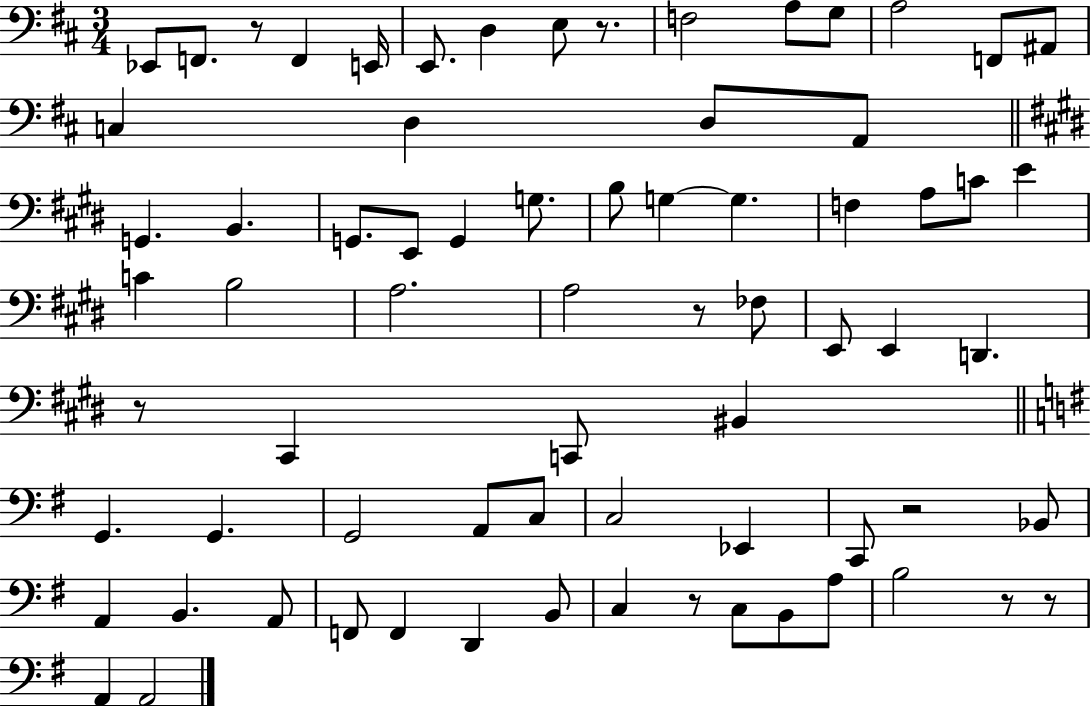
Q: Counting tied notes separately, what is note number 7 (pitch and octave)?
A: E3